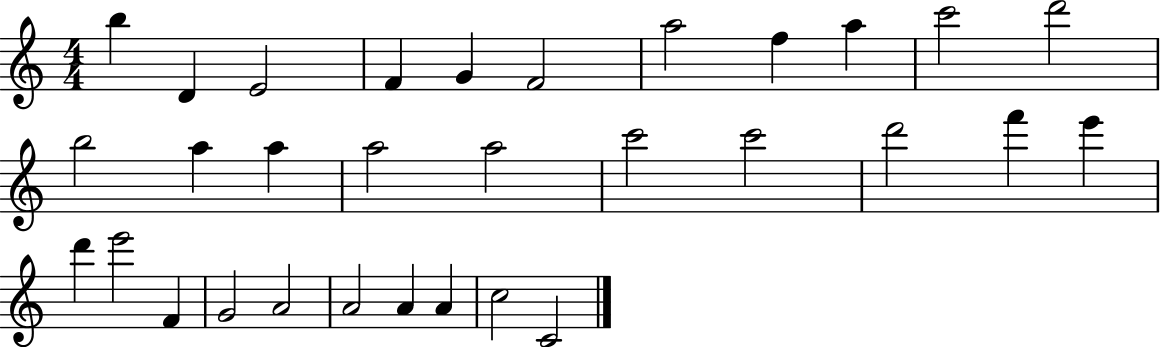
X:1
T:
M:4/4
L:1/8
K:C
b2 D2 E4 | F2 G2 F4 | a4 f2 a2 | c'4 d'4 |
b4 a2 a2 | a4 a4 | c'4 c'4 | d'4 f'2 e'2 |
d'2 e'4 F2 | G4 A4 | A4 A2 A2 | c4 C4 |]